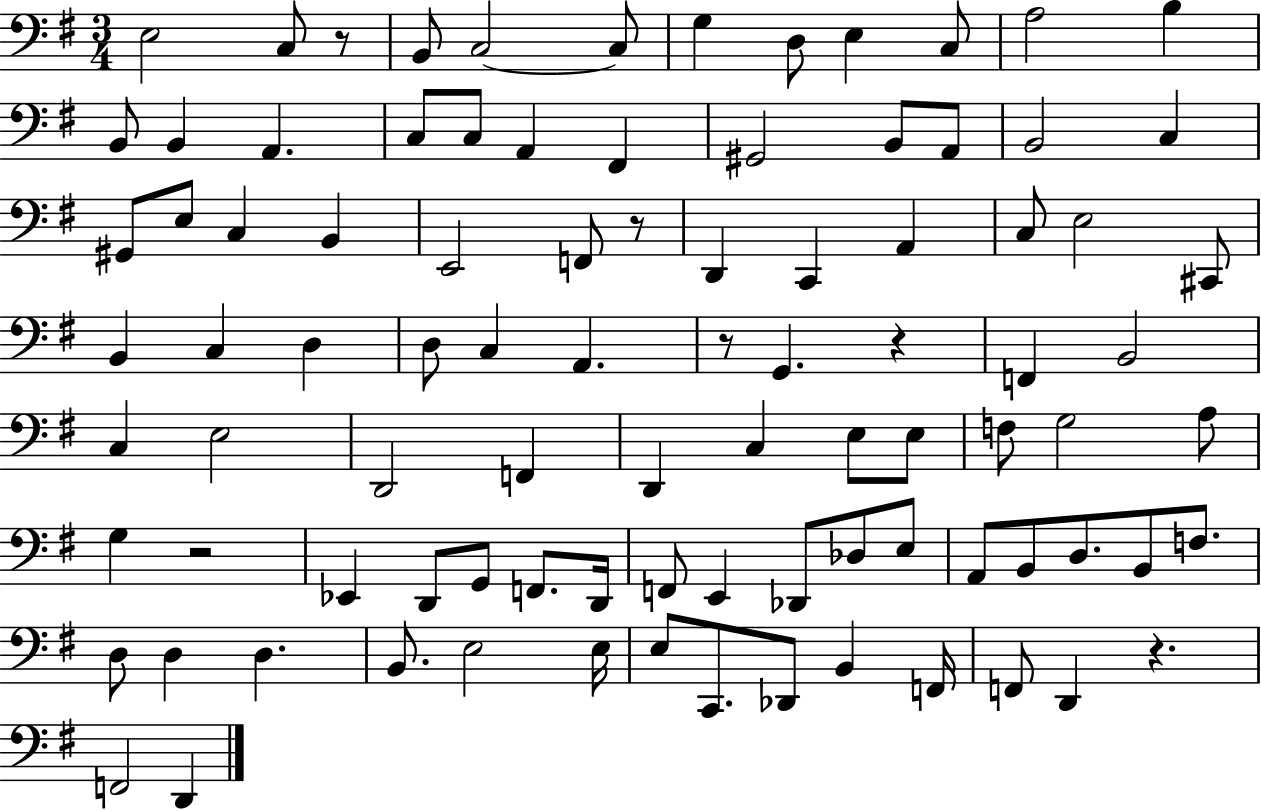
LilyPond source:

{
  \clef bass
  \numericTimeSignature
  \time 3/4
  \key g \major
  e2 c8 r8 | b,8 c2~ c8 | g4 d8 e4 c8 | a2 b4 | \break b,8 b,4 a,4. | c8 c8 a,4 fis,4 | gis,2 b,8 a,8 | b,2 c4 | \break gis,8 e8 c4 b,4 | e,2 f,8 r8 | d,4 c,4 a,4 | c8 e2 cis,8 | \break b,4 c4 d4 | d8 c4 a,4. | r8 g,4. r4 | f,4 b,2 | \break c4 e2 | d,2 f,4 | d,4 c4 e8 e8 | f8 g2 a8 | \break g4 r2 | ees,4 d,8 g,8 f,8. d,16 | f,8 e,4 des,8 des8 e8 | a,8 b,8 d8. b,8 f8. | \break d8 d4 d4. | b,8. e2 e16 | e8 c,8. des,8 b,4 f,16 | f,8 d,4 r4. | \break f,2 d,4 | \bar "|."
}